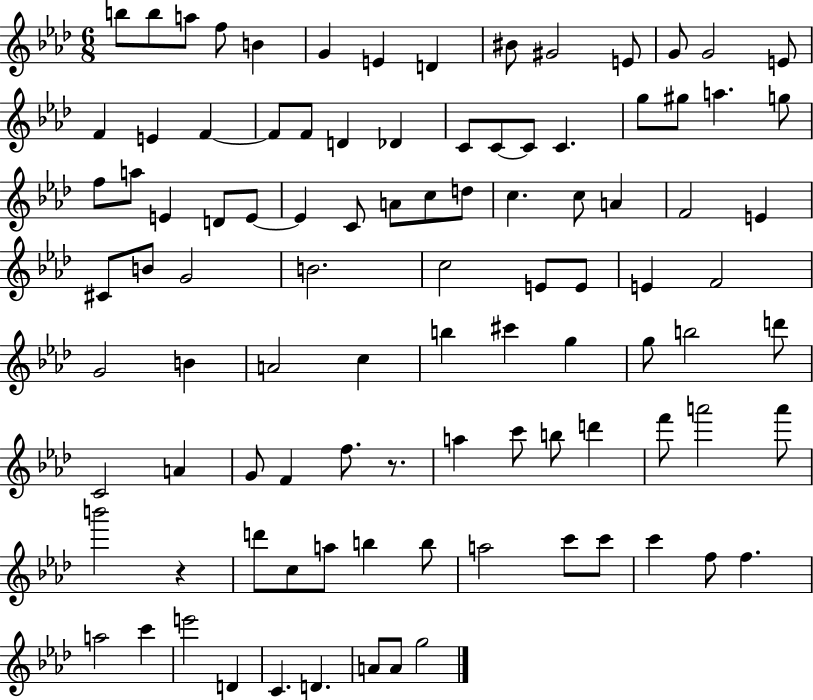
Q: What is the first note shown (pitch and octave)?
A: B5